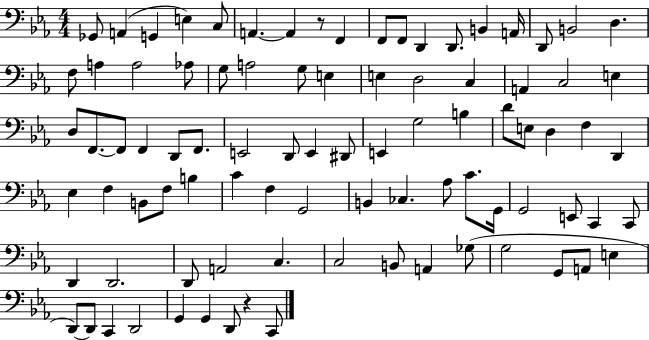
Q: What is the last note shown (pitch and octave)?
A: C2